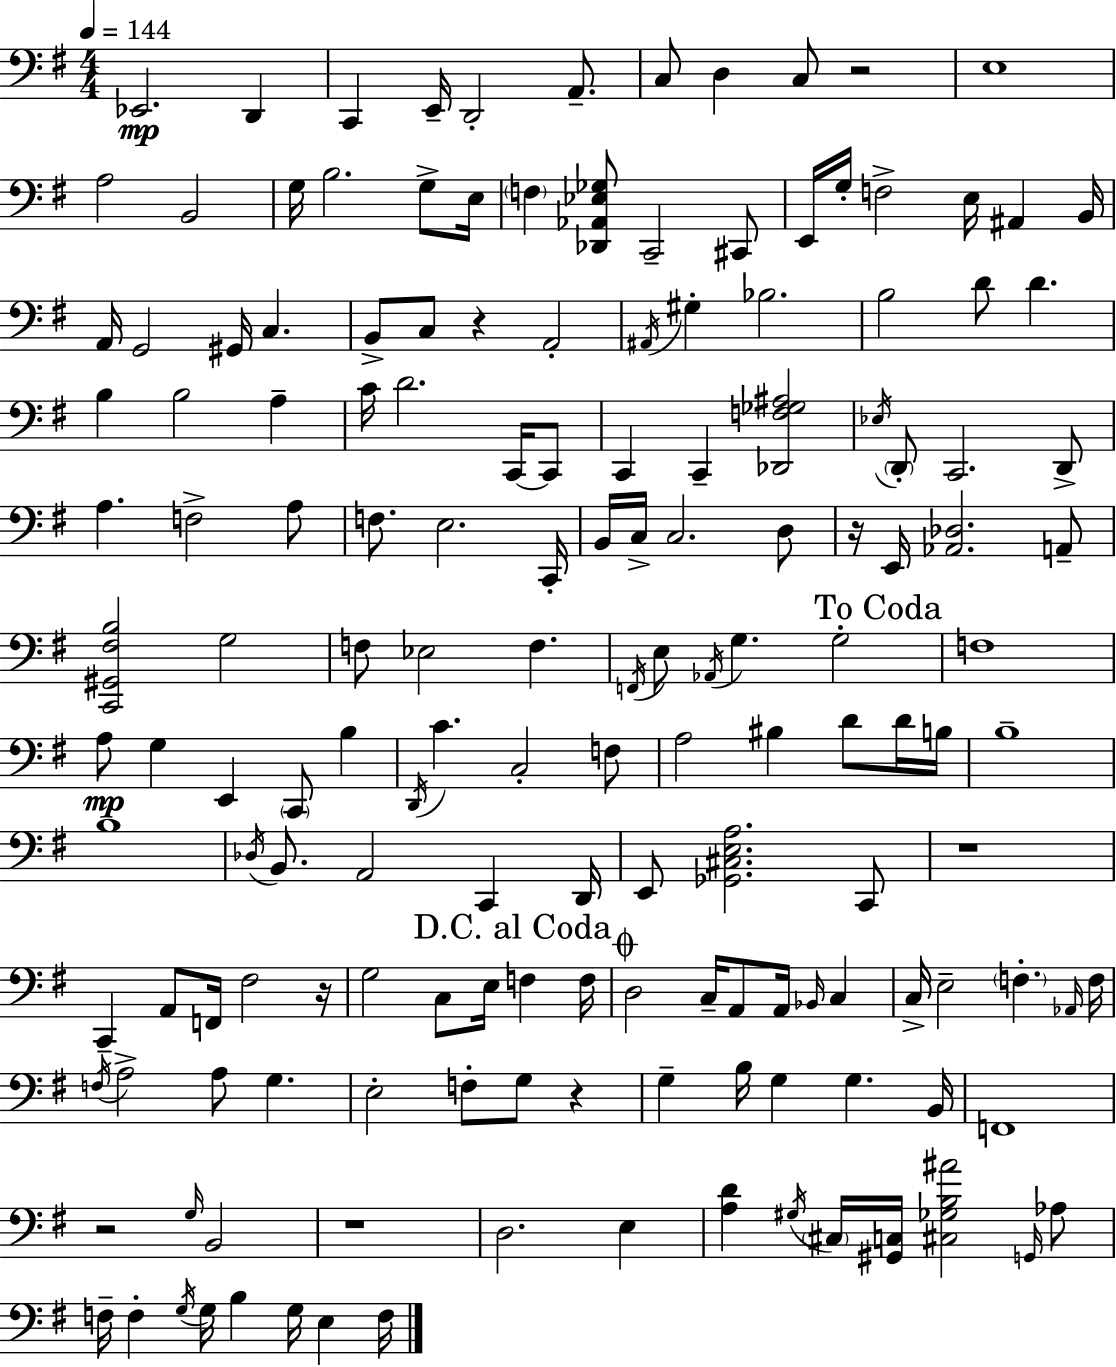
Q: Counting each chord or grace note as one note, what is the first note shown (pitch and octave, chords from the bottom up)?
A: Eb2